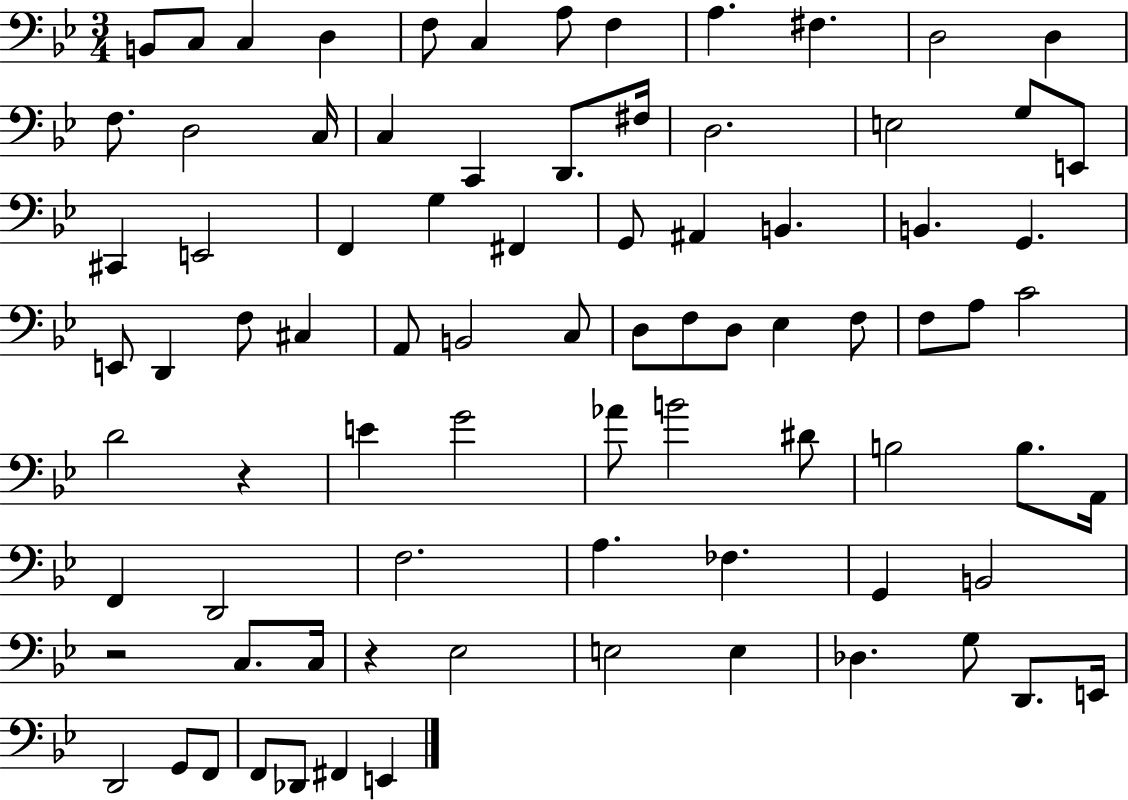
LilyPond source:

{
  \clef bass
  \numericTimeSignature
  \time 3/4
  \key bes \major
  b,8 c8 c4 d4 | f8 c4 a8 f4 | a4. fis4. | d2 d4 | \break f8. d2 c16 | c4 c,4 d,8. fis16 | d2. | e2 g8 e,8 | \break cis,4 e,2 | f,4 g4 fis,4 | g,8 ais,4 b,4. | b,4. g,4. | \break e,8 d,4 f8 cis4 | a,8 b,2 c8 | d8 f8 d8 ees4 f8 | f8 a8 c'2 | \break d'2 r4 | e'4 g'2 | aes'8 b'2 dis'8 | b2 b8. a,16 | \break f,4 d,2 | f2. | a4. fes4. | g,4 b,2 | \break r2 c8. c16 | r4 ees2 | e2 e4 | des4. g8 d,8. e,16 | \break d,2 g,8 f,8 | f,8 des,8 fis,4 e,4 | \bar "|."
}